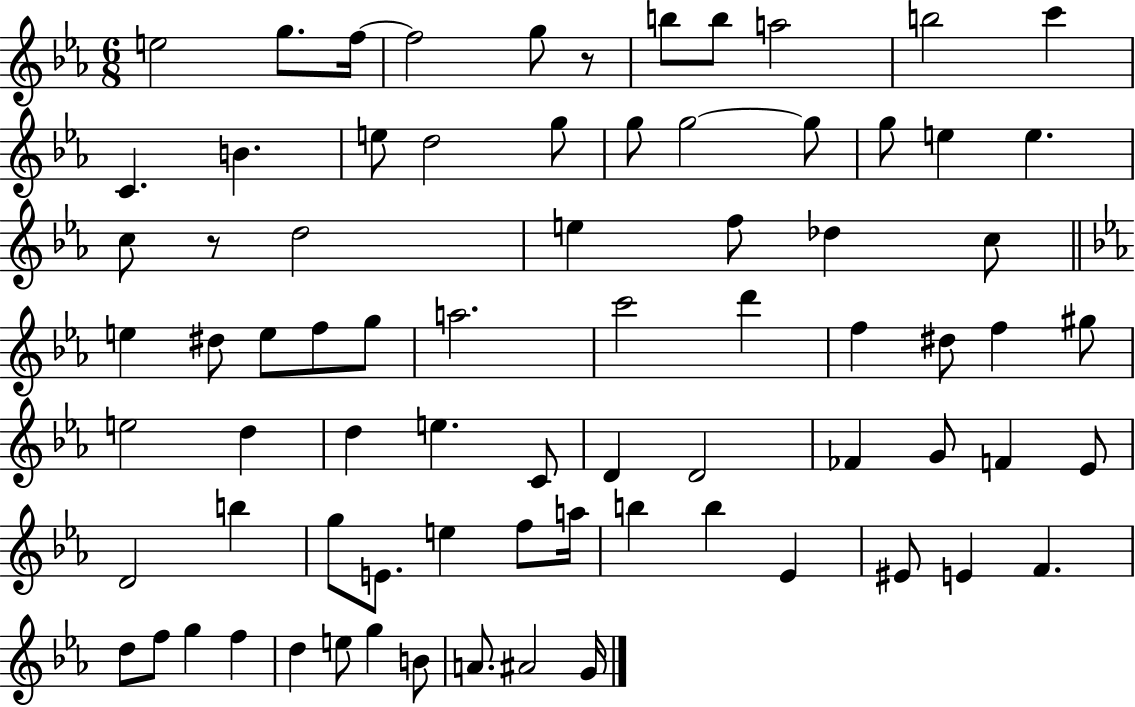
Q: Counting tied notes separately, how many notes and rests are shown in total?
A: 76